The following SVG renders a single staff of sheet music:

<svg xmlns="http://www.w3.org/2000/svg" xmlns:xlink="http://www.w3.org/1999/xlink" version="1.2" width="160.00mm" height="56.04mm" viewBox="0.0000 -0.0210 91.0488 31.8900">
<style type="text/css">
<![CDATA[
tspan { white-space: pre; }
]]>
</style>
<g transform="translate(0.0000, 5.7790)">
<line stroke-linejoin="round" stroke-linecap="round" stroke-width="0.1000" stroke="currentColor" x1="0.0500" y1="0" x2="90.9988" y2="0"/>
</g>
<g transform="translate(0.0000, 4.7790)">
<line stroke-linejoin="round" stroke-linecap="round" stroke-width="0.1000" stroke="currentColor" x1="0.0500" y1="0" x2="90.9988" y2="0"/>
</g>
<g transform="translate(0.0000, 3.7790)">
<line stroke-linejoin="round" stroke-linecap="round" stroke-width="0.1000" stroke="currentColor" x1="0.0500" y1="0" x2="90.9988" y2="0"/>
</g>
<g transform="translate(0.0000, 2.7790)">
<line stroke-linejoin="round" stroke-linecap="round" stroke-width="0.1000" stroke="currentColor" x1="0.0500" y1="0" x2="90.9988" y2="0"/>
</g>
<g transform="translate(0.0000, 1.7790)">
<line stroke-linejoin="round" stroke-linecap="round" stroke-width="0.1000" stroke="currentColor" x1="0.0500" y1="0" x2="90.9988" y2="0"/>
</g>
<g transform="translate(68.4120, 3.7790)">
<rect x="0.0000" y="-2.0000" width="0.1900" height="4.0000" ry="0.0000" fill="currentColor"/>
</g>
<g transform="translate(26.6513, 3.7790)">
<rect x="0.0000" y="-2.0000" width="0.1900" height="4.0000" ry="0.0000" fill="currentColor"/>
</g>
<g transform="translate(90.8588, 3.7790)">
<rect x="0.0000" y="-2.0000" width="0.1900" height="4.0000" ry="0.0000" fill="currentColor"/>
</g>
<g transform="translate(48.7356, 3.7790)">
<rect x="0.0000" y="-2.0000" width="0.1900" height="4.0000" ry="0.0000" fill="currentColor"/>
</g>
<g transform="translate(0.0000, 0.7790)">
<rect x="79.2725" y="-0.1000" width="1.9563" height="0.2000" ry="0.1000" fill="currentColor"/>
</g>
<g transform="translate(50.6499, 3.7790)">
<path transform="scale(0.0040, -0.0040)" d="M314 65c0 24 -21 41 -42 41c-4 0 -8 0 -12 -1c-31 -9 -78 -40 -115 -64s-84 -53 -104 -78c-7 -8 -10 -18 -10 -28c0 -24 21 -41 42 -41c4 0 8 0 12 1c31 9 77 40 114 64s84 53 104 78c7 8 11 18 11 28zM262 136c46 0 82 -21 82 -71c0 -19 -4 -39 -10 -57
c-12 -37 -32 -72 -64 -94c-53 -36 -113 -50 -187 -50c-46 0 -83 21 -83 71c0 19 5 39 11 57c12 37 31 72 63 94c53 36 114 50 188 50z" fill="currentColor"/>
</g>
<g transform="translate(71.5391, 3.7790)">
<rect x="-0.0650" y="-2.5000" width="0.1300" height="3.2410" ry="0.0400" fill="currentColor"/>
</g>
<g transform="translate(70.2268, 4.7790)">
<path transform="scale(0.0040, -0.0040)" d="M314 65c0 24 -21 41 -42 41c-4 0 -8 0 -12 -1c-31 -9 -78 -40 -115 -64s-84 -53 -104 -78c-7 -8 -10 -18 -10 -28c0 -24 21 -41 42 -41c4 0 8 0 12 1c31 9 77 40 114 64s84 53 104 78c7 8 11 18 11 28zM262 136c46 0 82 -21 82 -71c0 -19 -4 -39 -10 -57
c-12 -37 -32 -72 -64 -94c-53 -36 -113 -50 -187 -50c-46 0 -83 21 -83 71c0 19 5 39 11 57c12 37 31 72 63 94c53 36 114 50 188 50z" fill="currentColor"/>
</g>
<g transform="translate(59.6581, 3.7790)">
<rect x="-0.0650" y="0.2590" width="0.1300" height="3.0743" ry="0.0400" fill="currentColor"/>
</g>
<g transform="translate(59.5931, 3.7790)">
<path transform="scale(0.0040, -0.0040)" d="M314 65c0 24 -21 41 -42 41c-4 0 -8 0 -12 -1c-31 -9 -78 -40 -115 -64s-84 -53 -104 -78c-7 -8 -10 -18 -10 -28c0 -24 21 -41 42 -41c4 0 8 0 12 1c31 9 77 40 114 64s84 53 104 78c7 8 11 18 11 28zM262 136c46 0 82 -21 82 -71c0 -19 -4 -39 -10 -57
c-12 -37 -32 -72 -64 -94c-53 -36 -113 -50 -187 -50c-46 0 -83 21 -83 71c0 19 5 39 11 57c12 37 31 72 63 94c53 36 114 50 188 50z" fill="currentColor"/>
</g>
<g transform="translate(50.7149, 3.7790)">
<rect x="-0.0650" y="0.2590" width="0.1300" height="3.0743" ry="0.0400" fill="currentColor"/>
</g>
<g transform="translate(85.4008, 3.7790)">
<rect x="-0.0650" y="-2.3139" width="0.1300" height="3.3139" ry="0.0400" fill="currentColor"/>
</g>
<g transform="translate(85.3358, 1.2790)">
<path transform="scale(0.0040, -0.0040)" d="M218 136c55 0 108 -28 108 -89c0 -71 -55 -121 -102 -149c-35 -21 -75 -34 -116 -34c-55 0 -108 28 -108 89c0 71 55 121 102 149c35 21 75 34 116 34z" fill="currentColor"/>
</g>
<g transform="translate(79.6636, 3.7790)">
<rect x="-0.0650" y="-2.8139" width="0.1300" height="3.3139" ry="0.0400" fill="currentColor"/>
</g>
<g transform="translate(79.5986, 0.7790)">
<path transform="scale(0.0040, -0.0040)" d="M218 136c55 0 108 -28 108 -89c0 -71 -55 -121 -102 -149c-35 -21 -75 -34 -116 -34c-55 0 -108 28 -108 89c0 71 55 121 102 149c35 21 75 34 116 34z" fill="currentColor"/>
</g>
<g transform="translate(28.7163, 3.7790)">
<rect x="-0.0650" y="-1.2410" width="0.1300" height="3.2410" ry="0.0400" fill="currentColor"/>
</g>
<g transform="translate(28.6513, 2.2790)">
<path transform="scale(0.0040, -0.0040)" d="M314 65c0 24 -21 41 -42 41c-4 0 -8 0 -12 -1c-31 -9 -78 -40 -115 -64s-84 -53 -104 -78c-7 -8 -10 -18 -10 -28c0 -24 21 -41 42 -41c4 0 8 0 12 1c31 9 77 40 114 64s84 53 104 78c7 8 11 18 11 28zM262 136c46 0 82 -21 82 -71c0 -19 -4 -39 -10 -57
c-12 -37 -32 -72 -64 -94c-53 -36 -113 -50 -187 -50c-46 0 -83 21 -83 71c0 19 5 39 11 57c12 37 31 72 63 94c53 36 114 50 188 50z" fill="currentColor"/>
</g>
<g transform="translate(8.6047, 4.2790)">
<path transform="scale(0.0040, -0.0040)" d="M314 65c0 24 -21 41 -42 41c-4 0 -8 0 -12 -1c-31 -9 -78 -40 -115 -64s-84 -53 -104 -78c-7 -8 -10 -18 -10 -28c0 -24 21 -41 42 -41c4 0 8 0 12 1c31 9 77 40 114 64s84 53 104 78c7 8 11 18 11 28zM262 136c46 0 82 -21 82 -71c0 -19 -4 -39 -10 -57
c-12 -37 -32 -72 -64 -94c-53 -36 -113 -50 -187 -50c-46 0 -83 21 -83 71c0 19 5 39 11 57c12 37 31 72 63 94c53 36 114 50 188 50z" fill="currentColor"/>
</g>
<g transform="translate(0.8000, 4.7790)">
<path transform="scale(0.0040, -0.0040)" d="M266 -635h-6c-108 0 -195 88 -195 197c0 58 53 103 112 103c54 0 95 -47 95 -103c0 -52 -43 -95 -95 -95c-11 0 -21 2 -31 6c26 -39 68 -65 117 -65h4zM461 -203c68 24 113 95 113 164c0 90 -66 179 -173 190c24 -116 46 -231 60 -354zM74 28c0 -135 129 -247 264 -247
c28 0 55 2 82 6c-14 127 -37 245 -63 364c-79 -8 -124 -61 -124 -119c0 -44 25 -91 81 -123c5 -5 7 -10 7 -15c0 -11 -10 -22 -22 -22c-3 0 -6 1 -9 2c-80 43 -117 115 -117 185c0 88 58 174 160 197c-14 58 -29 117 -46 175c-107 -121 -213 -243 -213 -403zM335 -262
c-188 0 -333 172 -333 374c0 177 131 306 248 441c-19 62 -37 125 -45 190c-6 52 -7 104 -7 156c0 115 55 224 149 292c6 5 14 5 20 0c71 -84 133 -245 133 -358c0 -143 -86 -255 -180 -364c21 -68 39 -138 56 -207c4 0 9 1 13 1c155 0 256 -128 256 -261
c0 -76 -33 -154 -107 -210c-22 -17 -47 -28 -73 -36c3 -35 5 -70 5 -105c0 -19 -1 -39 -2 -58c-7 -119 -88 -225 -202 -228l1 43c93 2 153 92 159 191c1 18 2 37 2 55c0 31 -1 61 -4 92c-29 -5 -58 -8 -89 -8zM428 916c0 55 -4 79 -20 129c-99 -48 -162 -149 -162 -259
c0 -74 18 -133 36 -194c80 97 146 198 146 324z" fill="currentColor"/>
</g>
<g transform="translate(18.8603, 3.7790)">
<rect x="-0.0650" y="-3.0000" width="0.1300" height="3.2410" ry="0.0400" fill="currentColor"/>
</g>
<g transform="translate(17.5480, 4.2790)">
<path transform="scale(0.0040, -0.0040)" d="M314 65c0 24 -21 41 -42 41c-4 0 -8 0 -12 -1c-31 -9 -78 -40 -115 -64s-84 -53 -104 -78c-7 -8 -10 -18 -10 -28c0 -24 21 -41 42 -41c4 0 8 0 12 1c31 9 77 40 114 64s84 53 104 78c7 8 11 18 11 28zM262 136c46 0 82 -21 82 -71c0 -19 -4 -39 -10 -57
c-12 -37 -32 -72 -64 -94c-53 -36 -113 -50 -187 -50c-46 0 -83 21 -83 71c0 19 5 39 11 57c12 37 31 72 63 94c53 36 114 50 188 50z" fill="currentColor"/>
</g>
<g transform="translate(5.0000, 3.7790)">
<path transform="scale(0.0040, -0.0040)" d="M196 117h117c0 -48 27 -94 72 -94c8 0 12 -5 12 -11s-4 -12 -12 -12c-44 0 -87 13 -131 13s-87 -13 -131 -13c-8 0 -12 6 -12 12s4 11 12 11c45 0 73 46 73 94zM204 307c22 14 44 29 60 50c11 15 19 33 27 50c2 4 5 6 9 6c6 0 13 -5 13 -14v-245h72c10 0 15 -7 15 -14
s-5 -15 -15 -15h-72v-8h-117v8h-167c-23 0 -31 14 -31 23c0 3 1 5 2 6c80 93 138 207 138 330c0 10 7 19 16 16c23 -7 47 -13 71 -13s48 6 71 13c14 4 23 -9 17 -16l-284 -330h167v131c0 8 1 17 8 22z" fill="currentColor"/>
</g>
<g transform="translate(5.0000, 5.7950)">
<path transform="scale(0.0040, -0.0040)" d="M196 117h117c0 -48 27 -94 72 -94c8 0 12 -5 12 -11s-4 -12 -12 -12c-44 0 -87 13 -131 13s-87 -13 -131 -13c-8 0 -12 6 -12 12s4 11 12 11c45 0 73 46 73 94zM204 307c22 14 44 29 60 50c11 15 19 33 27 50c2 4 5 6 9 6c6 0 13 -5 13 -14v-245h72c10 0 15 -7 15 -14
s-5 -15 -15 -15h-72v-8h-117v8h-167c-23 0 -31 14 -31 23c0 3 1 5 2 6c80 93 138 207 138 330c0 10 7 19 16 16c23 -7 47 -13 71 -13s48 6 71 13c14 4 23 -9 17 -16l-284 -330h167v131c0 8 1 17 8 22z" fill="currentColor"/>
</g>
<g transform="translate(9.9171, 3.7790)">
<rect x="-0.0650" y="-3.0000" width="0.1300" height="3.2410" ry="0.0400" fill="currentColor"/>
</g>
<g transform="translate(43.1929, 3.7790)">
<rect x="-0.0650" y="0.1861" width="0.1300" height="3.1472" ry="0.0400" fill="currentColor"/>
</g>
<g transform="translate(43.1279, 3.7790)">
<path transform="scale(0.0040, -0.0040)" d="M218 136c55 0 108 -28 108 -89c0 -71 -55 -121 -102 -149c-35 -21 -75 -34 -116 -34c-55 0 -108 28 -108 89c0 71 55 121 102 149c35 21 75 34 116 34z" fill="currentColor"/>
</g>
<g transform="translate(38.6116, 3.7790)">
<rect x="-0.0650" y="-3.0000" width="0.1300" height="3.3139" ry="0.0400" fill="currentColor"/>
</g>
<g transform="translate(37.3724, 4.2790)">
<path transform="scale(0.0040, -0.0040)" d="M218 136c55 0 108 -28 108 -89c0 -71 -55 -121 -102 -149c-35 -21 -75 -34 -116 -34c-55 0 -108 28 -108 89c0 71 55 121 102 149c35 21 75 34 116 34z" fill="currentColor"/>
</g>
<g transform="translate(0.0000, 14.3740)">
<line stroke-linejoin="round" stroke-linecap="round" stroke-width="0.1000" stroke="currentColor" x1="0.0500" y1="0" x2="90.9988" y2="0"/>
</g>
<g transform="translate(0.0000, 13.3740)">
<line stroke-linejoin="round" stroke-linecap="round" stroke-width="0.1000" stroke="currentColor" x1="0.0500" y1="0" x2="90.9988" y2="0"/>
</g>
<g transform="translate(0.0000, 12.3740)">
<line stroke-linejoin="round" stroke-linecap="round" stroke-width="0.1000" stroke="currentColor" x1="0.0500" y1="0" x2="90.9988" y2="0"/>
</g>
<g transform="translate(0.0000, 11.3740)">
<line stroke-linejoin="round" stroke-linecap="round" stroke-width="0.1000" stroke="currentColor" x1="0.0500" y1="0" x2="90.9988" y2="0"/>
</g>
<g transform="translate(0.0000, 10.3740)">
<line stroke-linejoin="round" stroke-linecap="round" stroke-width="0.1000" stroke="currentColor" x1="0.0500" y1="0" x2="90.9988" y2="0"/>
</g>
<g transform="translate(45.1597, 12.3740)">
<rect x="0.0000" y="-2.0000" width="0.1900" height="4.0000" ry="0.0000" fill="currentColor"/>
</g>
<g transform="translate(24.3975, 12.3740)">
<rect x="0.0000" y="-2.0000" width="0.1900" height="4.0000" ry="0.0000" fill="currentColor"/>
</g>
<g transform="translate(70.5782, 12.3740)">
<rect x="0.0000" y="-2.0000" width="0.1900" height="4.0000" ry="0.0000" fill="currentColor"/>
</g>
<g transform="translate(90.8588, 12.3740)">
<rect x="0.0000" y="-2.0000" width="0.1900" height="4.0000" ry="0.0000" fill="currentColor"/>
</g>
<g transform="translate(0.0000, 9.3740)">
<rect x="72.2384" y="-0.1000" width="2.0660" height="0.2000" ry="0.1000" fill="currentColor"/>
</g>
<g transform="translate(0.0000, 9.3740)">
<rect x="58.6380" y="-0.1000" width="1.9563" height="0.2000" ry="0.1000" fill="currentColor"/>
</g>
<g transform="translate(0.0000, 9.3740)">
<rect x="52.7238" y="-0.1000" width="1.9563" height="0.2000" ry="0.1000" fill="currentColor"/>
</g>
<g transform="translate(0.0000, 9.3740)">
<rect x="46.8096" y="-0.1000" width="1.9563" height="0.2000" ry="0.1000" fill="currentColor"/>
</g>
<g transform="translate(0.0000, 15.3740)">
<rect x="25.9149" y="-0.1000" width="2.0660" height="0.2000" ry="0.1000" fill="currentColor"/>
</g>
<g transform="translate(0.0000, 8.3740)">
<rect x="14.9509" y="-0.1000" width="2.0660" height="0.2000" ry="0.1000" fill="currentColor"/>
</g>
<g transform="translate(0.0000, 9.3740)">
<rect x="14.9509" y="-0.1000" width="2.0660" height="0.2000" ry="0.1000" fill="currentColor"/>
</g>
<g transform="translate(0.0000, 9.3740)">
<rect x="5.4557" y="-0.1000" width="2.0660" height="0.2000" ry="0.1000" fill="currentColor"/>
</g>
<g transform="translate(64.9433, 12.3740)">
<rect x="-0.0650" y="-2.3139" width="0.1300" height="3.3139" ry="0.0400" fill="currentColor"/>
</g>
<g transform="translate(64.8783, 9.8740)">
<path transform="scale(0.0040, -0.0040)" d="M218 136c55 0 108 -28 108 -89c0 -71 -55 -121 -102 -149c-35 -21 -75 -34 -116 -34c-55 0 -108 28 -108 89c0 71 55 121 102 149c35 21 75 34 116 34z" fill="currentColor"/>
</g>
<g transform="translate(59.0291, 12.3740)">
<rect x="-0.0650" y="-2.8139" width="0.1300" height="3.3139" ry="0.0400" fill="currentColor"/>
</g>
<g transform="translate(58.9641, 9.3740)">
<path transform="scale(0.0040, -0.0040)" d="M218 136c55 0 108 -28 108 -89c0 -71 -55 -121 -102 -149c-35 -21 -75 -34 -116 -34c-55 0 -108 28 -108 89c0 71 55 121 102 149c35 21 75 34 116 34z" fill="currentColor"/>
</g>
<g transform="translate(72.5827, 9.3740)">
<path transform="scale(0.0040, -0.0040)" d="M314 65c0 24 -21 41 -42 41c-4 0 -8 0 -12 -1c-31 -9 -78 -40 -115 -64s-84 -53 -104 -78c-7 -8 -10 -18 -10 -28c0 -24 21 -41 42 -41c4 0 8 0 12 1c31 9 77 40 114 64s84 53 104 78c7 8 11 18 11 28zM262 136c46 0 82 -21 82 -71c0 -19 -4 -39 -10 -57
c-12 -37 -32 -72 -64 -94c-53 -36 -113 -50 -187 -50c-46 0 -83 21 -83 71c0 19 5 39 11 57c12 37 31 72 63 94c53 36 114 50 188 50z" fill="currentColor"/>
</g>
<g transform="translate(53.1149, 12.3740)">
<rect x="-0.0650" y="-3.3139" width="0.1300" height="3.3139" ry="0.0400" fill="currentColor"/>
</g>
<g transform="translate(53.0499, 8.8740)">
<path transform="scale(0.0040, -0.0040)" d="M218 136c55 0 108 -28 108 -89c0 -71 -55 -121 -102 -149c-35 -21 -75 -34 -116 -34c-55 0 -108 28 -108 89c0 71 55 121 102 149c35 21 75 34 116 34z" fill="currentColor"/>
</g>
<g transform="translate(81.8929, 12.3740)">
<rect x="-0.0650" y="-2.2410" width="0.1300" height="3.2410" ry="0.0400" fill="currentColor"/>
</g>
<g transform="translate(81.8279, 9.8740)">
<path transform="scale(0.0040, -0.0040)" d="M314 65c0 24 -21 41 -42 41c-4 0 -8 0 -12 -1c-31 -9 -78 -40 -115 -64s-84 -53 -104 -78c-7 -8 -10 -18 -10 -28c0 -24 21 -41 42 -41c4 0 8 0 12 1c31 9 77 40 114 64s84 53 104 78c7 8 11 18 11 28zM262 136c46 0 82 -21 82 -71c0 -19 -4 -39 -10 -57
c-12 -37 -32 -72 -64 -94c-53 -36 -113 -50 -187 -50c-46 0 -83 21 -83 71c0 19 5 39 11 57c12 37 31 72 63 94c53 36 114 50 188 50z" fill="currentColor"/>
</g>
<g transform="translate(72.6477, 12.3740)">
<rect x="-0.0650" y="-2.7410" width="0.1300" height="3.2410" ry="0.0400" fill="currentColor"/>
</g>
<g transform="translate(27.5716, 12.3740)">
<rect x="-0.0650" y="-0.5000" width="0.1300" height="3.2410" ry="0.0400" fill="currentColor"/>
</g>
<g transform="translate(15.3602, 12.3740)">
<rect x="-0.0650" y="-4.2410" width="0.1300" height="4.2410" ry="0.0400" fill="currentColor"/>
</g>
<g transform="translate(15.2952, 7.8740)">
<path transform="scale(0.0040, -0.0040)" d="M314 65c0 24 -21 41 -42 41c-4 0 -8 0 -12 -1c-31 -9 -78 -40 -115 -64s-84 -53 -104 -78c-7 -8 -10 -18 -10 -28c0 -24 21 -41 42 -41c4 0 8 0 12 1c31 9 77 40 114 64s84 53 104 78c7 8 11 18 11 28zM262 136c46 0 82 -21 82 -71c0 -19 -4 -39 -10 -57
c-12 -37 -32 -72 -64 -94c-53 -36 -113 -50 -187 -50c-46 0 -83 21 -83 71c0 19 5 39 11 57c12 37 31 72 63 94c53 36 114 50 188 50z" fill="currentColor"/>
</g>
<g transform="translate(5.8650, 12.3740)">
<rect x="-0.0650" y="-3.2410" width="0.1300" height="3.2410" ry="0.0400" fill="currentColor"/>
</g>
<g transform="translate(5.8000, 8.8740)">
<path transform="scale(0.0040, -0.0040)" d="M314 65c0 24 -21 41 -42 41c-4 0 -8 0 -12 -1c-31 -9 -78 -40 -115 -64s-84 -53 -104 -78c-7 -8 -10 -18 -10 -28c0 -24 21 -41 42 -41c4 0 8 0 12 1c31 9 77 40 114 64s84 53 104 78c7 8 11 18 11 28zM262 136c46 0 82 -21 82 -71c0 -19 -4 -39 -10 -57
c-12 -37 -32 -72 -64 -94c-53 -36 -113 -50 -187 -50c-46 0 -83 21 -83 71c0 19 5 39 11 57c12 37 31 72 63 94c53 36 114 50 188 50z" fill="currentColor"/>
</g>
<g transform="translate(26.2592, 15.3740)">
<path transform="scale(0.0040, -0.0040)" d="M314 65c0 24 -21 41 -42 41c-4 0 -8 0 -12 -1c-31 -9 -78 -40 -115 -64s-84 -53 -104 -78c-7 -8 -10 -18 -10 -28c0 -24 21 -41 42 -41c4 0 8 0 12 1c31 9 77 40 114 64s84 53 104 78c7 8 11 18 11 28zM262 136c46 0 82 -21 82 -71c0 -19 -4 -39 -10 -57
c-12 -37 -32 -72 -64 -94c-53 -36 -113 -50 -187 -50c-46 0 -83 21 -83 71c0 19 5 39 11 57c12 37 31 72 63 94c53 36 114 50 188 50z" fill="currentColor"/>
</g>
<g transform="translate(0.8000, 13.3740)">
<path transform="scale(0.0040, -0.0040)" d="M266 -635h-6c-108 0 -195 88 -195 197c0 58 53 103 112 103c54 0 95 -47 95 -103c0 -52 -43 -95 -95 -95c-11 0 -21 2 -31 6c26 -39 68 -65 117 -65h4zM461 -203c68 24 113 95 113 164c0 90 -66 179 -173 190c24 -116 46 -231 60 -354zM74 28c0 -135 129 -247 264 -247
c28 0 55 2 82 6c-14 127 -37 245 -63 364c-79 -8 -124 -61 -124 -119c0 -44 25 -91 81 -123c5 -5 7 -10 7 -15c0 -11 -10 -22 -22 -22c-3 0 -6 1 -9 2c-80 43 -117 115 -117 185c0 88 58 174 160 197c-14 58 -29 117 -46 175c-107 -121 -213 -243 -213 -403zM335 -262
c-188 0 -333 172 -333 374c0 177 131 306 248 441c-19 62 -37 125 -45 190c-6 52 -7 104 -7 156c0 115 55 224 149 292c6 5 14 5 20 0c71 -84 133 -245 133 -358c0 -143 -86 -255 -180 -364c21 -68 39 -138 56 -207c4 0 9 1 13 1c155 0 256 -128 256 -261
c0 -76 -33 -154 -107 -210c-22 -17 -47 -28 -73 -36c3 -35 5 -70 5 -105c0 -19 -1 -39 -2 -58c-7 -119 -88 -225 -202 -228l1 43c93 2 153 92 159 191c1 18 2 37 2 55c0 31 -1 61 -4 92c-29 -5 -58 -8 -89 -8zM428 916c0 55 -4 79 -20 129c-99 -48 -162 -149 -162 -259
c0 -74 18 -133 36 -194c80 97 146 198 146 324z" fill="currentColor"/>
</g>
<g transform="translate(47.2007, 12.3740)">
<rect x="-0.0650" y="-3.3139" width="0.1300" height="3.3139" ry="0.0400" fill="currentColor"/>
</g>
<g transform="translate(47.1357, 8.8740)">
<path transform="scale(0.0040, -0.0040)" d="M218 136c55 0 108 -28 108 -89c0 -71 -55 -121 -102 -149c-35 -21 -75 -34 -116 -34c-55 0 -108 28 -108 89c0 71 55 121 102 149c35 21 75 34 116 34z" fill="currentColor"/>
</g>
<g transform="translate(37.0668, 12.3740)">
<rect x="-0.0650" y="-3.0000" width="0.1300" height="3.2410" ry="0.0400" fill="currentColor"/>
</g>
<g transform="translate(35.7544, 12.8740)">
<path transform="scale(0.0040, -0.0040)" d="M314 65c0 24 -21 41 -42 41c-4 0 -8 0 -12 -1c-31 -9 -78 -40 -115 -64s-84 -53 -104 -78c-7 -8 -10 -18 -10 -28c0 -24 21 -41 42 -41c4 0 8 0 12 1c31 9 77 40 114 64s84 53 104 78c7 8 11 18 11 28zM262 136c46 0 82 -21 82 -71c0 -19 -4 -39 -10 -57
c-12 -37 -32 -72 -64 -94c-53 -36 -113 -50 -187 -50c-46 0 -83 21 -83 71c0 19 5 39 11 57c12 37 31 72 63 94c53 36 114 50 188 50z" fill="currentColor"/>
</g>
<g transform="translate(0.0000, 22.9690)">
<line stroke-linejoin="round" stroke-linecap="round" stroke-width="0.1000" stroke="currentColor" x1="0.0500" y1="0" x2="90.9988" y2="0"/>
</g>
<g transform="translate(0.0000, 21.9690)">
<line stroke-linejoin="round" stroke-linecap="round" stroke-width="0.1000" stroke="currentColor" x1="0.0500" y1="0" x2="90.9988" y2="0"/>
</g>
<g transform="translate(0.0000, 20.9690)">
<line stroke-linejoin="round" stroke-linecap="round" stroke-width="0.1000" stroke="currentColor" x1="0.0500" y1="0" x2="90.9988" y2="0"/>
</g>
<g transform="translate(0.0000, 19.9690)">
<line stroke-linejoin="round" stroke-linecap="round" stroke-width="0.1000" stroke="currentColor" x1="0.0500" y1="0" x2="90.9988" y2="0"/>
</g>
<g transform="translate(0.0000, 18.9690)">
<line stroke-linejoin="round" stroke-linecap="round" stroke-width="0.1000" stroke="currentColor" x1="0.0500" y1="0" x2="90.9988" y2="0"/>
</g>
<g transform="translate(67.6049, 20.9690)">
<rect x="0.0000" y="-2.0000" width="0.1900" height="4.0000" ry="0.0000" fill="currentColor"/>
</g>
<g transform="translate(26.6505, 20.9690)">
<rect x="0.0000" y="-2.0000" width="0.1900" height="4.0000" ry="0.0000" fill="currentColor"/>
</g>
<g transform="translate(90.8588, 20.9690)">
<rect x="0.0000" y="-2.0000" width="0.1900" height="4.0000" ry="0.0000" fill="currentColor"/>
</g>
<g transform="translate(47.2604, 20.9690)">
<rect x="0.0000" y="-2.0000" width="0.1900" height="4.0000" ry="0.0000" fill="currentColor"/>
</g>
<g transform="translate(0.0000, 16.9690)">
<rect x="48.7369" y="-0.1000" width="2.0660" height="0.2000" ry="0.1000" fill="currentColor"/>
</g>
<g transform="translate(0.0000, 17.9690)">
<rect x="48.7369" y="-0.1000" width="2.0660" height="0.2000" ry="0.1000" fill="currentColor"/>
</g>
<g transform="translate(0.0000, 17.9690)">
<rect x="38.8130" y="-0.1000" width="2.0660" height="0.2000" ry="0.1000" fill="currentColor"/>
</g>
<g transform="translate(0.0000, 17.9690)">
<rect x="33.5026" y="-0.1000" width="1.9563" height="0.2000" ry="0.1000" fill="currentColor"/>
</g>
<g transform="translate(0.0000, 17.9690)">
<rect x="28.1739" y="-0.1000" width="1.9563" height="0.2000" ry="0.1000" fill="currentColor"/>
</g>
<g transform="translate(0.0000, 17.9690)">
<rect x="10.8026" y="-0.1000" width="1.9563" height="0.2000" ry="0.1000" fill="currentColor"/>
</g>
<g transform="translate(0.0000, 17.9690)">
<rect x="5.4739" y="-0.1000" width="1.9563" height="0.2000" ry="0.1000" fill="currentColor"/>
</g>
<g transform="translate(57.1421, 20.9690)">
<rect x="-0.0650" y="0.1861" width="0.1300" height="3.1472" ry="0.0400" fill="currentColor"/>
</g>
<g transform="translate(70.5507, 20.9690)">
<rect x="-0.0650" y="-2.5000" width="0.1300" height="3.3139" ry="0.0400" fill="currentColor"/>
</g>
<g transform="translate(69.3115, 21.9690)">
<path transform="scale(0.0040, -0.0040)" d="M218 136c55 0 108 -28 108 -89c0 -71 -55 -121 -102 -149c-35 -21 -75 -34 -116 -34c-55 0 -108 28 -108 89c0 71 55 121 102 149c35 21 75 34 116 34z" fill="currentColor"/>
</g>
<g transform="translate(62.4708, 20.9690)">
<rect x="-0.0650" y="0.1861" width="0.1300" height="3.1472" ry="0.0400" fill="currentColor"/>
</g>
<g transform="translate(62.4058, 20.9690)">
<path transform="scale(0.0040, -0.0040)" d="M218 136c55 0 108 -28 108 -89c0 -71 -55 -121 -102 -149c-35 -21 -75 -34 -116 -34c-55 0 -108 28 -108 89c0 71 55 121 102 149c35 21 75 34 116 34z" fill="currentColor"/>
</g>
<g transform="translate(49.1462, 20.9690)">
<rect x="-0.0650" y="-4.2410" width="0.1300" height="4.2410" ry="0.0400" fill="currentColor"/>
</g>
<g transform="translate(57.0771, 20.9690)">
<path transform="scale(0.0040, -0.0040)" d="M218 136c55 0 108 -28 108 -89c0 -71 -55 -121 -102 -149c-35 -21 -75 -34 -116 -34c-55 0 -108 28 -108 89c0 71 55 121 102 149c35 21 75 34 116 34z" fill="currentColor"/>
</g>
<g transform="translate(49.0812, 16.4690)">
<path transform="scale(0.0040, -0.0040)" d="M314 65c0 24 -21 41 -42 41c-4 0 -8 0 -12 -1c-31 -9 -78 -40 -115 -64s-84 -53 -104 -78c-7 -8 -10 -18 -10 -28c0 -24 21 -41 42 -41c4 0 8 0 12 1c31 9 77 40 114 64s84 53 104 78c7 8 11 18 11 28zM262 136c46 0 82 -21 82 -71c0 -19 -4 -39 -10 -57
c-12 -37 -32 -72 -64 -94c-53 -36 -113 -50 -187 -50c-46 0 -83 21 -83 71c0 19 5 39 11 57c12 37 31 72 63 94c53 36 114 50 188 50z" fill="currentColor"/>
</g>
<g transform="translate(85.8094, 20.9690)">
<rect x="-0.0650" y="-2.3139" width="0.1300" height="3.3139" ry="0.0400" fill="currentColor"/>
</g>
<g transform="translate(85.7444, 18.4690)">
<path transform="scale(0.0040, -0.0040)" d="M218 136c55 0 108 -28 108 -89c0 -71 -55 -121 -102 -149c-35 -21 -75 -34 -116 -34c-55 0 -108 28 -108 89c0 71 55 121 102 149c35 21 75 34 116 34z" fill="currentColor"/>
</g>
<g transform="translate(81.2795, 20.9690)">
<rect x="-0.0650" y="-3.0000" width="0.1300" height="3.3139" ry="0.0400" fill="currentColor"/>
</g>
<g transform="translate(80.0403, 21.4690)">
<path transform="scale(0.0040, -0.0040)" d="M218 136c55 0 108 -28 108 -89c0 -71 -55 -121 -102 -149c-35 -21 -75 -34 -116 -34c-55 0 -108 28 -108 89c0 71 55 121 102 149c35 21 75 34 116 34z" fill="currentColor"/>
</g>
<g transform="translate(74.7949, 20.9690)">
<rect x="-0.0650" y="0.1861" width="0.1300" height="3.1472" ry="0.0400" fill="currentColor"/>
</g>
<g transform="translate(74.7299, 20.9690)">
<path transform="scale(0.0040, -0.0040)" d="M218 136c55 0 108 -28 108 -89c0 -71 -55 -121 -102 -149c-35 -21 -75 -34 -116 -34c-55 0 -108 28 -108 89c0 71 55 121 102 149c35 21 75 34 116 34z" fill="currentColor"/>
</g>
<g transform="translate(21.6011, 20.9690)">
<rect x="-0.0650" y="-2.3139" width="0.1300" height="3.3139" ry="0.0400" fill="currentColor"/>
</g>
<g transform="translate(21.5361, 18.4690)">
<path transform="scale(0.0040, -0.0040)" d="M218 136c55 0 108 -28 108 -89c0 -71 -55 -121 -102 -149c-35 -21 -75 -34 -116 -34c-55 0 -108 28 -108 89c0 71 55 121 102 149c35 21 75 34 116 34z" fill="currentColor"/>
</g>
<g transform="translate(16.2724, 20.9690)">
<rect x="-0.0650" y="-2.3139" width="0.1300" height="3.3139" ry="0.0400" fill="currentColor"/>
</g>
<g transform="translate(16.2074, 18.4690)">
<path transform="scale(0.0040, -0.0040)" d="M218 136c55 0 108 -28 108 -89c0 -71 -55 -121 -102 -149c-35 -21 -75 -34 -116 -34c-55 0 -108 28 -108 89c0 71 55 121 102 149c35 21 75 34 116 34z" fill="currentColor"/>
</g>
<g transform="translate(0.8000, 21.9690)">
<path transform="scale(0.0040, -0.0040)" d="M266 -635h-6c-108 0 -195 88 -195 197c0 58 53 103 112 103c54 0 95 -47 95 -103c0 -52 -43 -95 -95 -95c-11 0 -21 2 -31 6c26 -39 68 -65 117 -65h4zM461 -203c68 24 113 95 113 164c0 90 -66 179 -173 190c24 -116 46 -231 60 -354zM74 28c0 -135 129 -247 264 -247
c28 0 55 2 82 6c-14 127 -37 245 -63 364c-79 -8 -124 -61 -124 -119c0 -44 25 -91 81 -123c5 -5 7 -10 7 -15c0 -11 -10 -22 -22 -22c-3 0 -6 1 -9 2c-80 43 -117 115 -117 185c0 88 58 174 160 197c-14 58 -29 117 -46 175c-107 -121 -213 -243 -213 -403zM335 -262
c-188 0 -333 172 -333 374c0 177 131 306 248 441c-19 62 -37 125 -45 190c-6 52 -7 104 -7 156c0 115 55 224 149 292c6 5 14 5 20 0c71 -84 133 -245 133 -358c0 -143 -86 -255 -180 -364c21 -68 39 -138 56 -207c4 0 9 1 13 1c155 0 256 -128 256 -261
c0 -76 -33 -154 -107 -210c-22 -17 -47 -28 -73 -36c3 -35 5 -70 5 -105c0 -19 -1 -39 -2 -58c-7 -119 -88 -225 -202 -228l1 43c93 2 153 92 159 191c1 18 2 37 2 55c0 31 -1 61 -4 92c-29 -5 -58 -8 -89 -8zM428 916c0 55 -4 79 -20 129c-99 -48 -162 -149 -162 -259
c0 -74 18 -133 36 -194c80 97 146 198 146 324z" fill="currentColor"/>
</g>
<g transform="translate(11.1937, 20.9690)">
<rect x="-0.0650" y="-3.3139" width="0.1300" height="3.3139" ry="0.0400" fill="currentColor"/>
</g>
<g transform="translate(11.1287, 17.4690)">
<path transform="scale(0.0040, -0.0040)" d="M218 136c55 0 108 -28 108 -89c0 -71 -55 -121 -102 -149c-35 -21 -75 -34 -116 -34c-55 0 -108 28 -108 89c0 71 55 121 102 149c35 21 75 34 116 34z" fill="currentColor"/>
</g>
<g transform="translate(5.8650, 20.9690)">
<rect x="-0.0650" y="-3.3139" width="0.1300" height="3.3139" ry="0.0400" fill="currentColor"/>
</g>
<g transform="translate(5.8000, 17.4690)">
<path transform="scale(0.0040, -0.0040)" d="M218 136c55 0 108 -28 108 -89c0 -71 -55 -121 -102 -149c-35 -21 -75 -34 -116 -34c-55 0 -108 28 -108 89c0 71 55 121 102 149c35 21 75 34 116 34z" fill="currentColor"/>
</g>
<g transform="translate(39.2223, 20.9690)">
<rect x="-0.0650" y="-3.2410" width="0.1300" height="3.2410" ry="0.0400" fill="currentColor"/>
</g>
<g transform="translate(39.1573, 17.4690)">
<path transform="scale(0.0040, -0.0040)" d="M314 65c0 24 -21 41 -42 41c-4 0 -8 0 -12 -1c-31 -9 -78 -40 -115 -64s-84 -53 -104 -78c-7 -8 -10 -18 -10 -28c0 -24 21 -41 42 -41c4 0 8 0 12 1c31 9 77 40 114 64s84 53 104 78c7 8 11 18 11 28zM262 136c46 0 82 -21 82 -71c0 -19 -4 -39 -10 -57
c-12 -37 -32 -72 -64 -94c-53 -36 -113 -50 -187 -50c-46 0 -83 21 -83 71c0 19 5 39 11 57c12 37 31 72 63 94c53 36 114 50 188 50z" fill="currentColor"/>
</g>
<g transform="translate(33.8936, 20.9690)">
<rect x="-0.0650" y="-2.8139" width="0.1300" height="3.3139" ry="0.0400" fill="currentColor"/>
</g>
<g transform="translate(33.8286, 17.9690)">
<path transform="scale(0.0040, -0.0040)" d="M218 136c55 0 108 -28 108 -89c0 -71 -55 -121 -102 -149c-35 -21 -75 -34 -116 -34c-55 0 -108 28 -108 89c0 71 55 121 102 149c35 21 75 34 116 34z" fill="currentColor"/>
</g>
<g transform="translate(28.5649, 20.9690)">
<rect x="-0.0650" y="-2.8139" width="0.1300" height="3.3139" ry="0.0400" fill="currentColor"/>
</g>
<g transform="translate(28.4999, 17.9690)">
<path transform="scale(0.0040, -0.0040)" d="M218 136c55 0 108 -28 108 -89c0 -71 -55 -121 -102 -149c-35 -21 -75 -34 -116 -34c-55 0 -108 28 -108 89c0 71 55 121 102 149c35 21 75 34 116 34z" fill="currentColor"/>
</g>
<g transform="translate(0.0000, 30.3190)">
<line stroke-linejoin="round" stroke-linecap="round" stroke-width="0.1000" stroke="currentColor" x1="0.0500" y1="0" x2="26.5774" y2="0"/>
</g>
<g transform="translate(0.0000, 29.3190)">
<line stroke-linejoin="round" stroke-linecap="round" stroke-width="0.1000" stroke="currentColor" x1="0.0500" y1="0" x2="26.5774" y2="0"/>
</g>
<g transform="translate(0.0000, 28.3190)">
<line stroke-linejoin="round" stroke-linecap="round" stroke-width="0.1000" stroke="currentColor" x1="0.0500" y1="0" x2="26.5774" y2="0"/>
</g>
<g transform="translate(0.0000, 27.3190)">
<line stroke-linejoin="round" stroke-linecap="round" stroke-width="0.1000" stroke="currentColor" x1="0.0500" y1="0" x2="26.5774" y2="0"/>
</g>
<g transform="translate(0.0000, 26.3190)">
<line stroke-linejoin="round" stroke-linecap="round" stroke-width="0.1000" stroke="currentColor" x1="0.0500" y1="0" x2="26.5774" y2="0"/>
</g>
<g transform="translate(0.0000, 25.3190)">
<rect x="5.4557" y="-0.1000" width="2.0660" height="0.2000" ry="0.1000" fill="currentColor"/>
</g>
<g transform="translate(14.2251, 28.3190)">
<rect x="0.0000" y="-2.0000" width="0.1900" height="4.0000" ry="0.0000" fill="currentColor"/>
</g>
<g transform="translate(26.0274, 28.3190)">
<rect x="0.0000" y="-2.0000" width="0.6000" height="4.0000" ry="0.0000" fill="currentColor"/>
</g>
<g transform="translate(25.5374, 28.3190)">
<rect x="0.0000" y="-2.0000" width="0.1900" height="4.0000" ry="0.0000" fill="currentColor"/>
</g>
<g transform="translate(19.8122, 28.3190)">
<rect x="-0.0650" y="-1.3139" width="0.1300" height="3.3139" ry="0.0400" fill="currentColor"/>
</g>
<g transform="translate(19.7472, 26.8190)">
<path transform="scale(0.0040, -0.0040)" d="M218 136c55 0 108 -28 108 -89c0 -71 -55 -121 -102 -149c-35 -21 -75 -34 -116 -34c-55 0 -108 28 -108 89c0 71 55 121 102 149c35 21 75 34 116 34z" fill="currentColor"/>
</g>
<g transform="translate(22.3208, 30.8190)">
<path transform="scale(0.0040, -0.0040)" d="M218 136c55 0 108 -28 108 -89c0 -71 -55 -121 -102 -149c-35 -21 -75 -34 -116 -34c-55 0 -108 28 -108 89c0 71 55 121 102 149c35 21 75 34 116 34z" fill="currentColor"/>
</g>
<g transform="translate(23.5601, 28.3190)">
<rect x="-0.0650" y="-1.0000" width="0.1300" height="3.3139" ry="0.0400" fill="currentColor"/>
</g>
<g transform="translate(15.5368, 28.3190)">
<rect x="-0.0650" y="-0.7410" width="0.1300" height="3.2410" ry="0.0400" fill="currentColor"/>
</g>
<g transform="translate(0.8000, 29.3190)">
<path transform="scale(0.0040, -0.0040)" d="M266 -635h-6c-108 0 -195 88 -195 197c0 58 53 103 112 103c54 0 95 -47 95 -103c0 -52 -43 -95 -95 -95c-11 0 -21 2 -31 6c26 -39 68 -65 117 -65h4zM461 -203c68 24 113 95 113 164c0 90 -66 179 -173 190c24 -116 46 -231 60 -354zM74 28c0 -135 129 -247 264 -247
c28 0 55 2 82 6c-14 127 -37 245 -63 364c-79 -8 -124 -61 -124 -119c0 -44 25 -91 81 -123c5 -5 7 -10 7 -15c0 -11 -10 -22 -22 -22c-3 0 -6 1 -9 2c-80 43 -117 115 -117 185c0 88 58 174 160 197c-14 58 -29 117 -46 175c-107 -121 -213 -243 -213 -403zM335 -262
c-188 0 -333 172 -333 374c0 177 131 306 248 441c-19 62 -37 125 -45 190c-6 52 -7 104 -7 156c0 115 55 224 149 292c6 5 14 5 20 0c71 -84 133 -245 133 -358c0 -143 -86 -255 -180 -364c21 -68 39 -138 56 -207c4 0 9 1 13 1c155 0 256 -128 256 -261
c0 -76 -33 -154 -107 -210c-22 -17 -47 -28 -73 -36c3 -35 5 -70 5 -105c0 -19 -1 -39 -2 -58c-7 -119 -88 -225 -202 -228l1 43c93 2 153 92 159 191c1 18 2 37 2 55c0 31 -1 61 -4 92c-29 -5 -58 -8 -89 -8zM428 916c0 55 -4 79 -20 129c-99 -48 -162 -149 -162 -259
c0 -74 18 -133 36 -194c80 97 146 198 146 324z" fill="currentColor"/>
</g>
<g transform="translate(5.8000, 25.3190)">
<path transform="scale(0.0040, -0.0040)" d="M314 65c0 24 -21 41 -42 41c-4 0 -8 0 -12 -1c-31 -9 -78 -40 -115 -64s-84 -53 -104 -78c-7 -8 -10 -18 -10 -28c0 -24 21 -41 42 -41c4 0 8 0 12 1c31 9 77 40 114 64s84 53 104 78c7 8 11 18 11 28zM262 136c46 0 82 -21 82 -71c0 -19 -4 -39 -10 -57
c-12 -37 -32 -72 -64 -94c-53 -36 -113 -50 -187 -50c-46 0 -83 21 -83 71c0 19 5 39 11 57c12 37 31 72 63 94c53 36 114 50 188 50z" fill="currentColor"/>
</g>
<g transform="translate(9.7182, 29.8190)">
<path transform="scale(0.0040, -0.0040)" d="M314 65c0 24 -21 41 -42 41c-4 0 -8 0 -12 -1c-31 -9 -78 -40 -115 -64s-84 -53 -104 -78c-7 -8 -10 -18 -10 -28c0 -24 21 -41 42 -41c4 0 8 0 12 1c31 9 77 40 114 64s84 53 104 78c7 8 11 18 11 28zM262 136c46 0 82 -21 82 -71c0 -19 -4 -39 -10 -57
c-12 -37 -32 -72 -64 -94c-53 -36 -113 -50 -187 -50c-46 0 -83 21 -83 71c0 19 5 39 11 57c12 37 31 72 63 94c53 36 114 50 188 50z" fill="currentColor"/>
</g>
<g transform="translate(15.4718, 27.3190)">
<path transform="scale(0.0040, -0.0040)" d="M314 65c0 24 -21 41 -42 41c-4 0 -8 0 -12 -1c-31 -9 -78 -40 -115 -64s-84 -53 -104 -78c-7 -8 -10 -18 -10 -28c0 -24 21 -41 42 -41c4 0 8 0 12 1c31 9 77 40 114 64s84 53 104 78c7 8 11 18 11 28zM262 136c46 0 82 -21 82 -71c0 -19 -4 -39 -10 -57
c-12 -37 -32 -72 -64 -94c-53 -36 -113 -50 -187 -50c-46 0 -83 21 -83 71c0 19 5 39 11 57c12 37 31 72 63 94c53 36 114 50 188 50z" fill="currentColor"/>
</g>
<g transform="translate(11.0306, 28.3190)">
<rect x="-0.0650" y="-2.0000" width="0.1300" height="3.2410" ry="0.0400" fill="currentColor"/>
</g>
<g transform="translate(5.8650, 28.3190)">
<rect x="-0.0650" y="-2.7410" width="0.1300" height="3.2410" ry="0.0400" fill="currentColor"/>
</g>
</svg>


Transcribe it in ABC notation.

X:1
T:
M:4/4
L:1/8
K:C
A4 A4 | e4 A2 B2 | B4 B4 | G4 a2 g2 |
b4 d'4 | C4 A4 | b2 b2 a2 g2 | a4 g4 |
b2 b2 g2 g2 | a2 a2 b4 | d'4 B2 B2 | G2 B2 A2 g2 |
a4 F4 | d4 e2 D2 |]